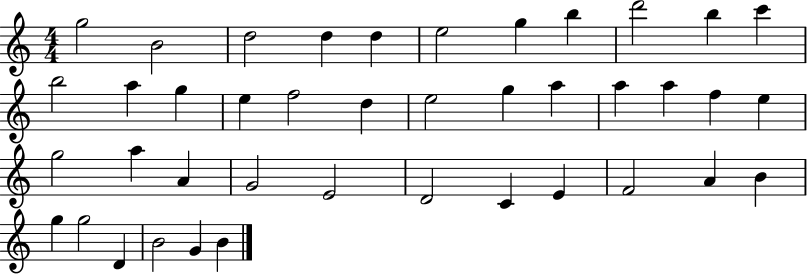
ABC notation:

X:1
T:
M:4/4
L:1/8
K:C
g4 B4 | d4 d2 d2 | e4 g2 b2 | d'4 b2 c'2 |
b4 a2 g2 | e2 f4 d2 | e4 g2 a2 | a2 a2 f2 e2 |
g4 a2 A2 | G4 E4 | D4 C2 E2 | F4 A2 B2 |
g2 g4 D2 | B4 G2 B2 |]